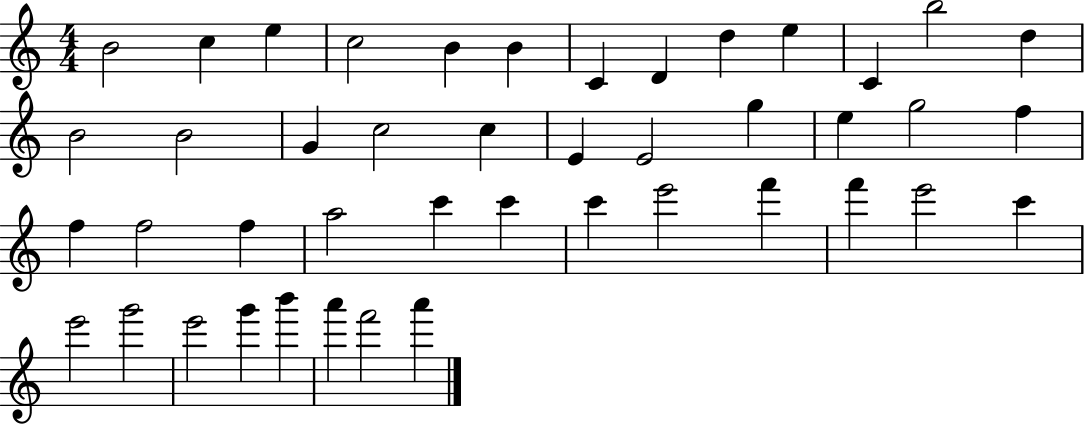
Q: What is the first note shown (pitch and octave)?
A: B4